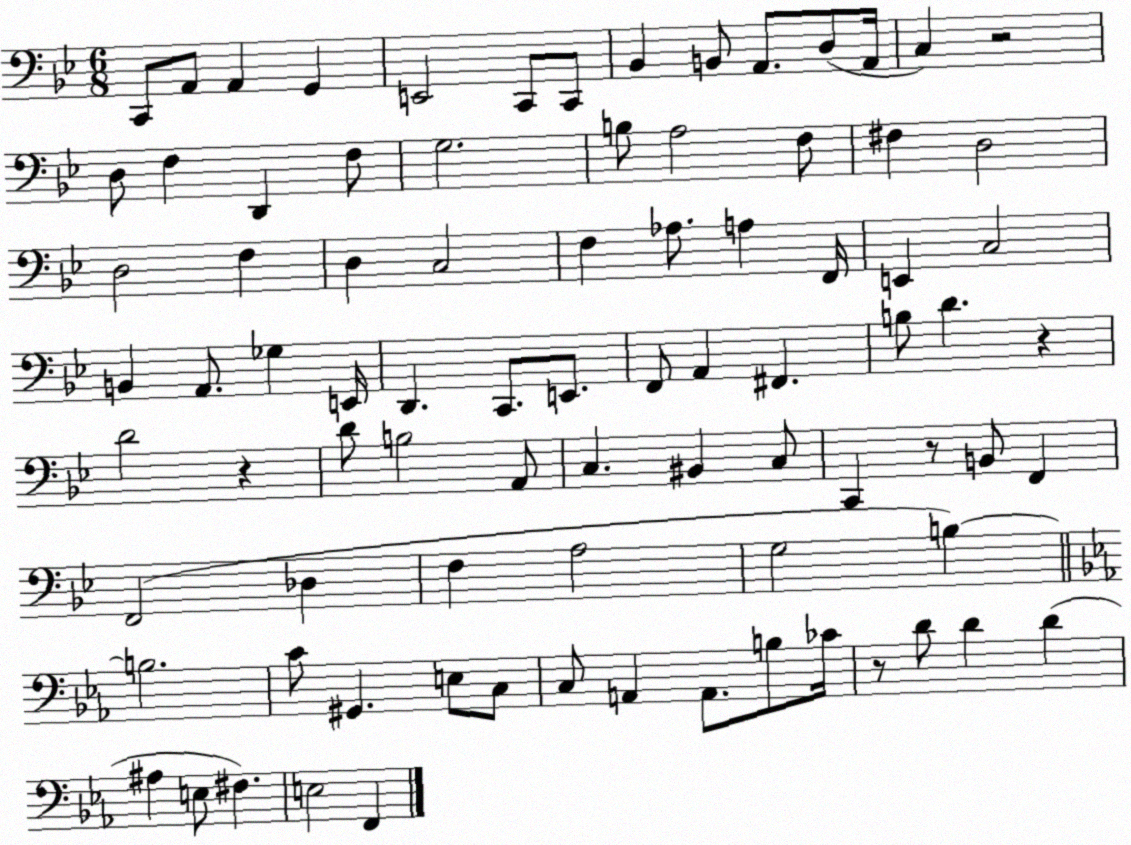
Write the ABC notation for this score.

X:1
T:
M:6/8
L:1/8
K:Bb clef=bass
C,, A,, A,,2 G,,2 | =E,,4 C,, C,, | B,,2 =B,, A,,3/2 (D, A,,/2 | C,2) z4 |
D, F,2 D,,2 F, | G,6 | =B, A,4 F, | ^F,2 D,4 |
D,4 F,2 | D,2 C,4 | F,2 _A,3/2 =A,2 F,,/2 | =E,,2 C,4 |
=B,,2 A,,3/2 _G,2 =E,,/2 | D,,3 C,,3/2 =E,,3/2 | F,, A,,2 ^F,,3 | =B, D3 z2 |
D4 z2 | D =B,4 A,, | C,3 ^B,,2 C, | C,,2 z =B,, F,,2 |
(F,,4 _D,2 | F,2 A,4 | G,4 =B,2-) ||
K:Eb clef=bass
=B,6 | C ^G,,3 =E, C, | C, =A,,2 =A,,3/2 =B, _C/2 | z D D2 (D2 |
^A,2 =E, ^F,3) | =E,4 F,,2 |]